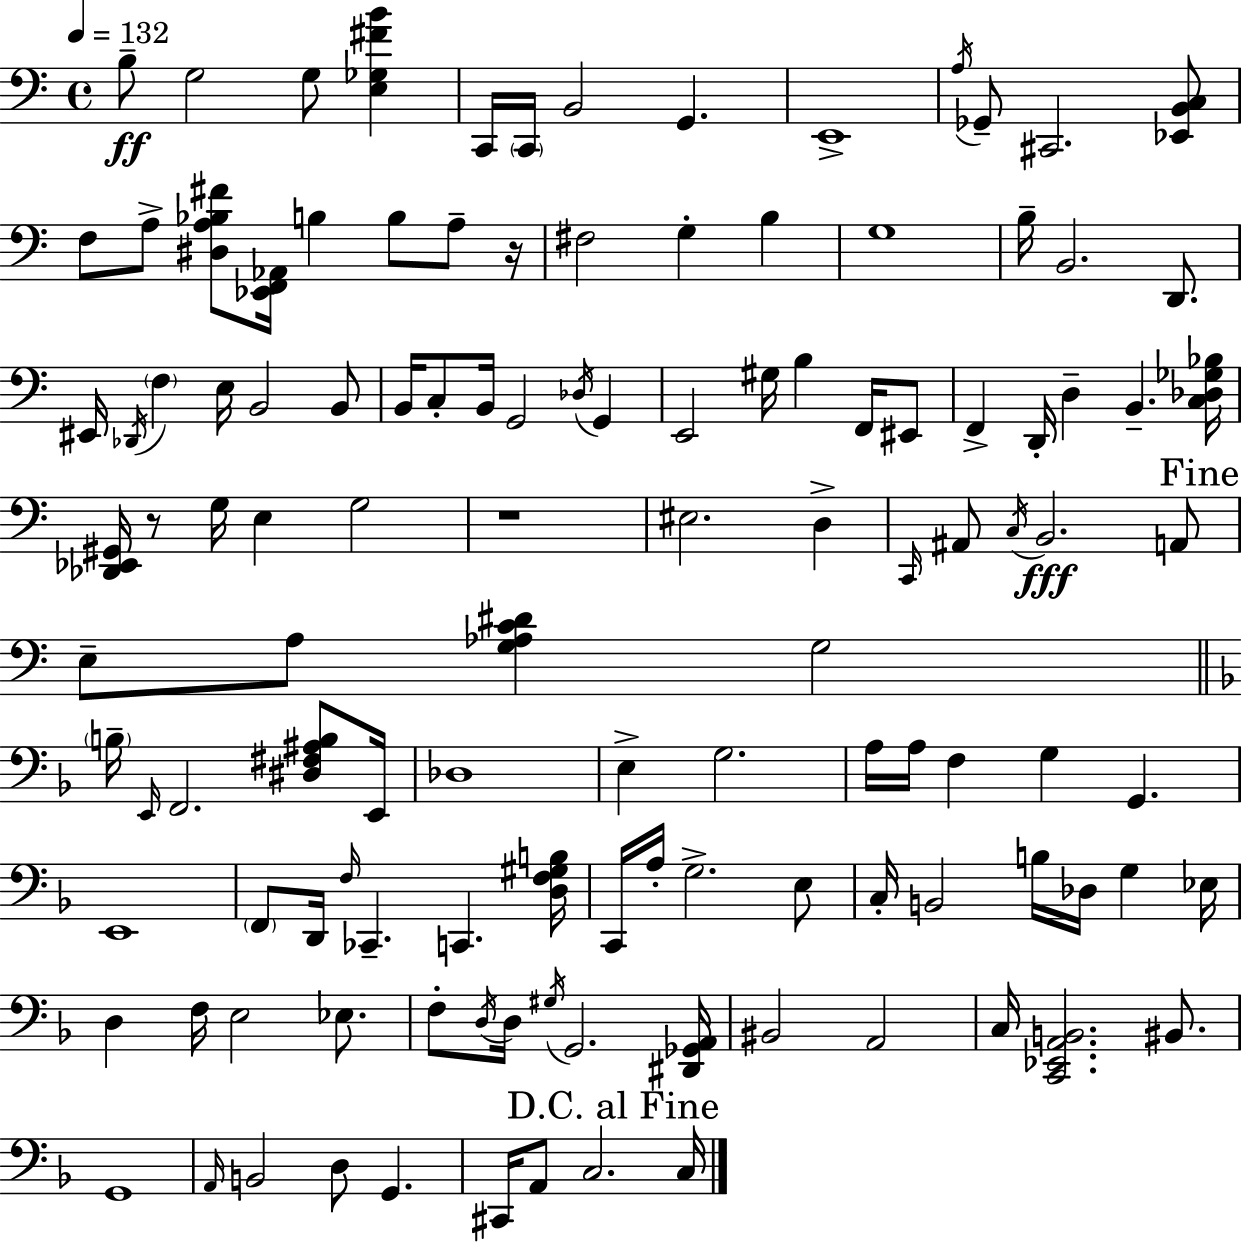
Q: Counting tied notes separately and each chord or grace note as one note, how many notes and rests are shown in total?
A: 121